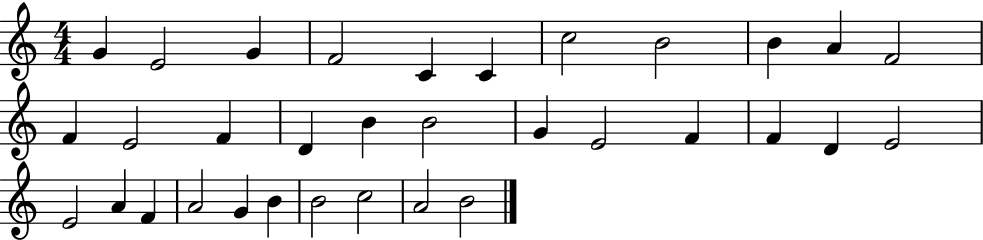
{
  \clef treble
  \numericTimeSignature
  \time 4/4
  \key c \major
  g'4 e'2 g'4 | f'2 c'4 c'4 | c''2 b'2 | b'4 a'4 f'2 | \break f'4 e'2 f'4 | d'4 b'4 b'2 | g'4 e'2 f'4 | f'4 d'4 e'2 | \break e'2 a'4 f'4 | a'2 g'4 b'4 | b'2 c''2 | a'2 b'2 | \break \bar "|."
}